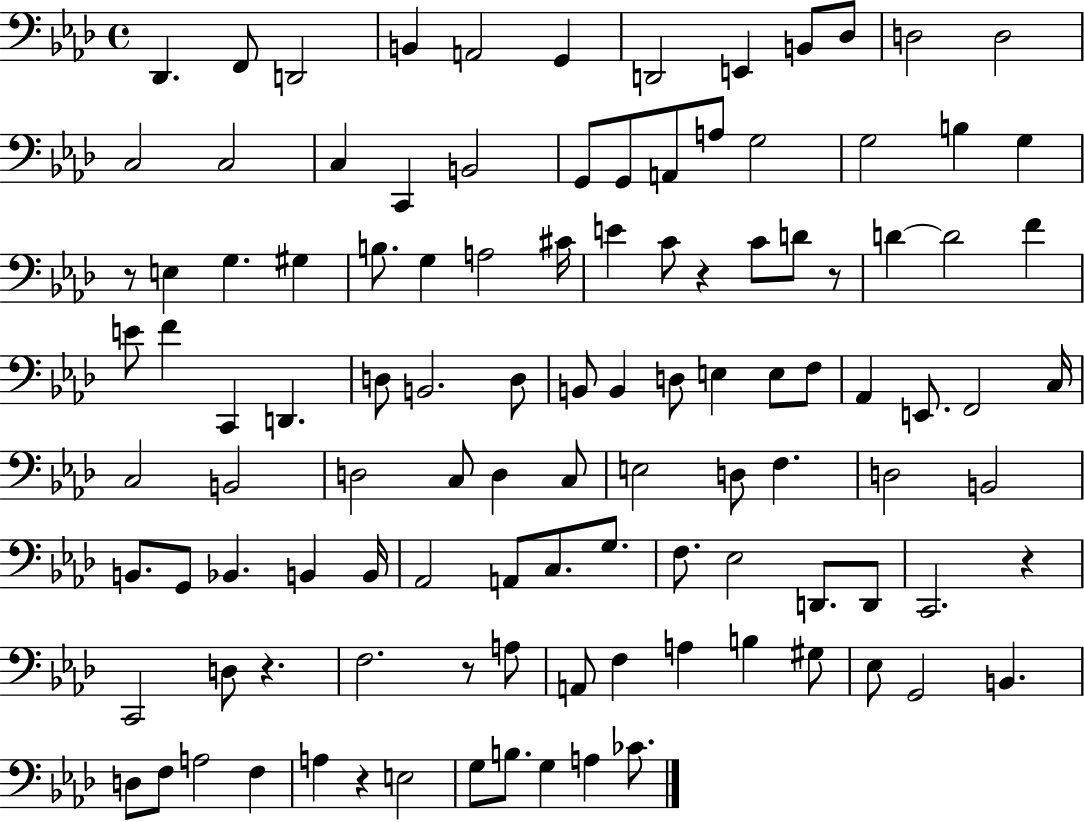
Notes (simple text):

Db2/q. F2/e D2/h B2/q A2/h G2/q D2/h E2/q B2/e Db3/e D3/h D3/h C3/h C3/h C3/q C2/q B2/h G2/e G2/e A2/e A3/e G3/h G3/h B3/q G3/q R/e E3/q G3/q. G#3/q B3/e. G3/q A3/h C#4/s E4/q C4/e R/q C4/e D4/e R/e D4/q D4/h F4/q E4/e F4/q C2/q D2/q. D3/e B2/h. D3/e B2/e B2/q D3/e E3/q E3/e F3/e Ab2/q E2/e. F2/h C3/s C3/h B2/h D3/h C3/e D3/q C3/e E3/h D3/e F3/q. D3/h B2/h B2/e. G2/e Bb2/q. B2/q B2/s Ab2/h A2/e C3/e. G3/e. F3/e. Eb3/h D2/e. D2/e C2/h. R/q C2/h D3/e R/q. F3/h. R/e A3/e A2/e F3/q A3/q B3/q G#3/e Eb3/e G2/h B2/q. D3/e F3/e A3/h F3/q A3/q R/q E3/h G3/e B3/e. G3/q A3/q Cb4/e.